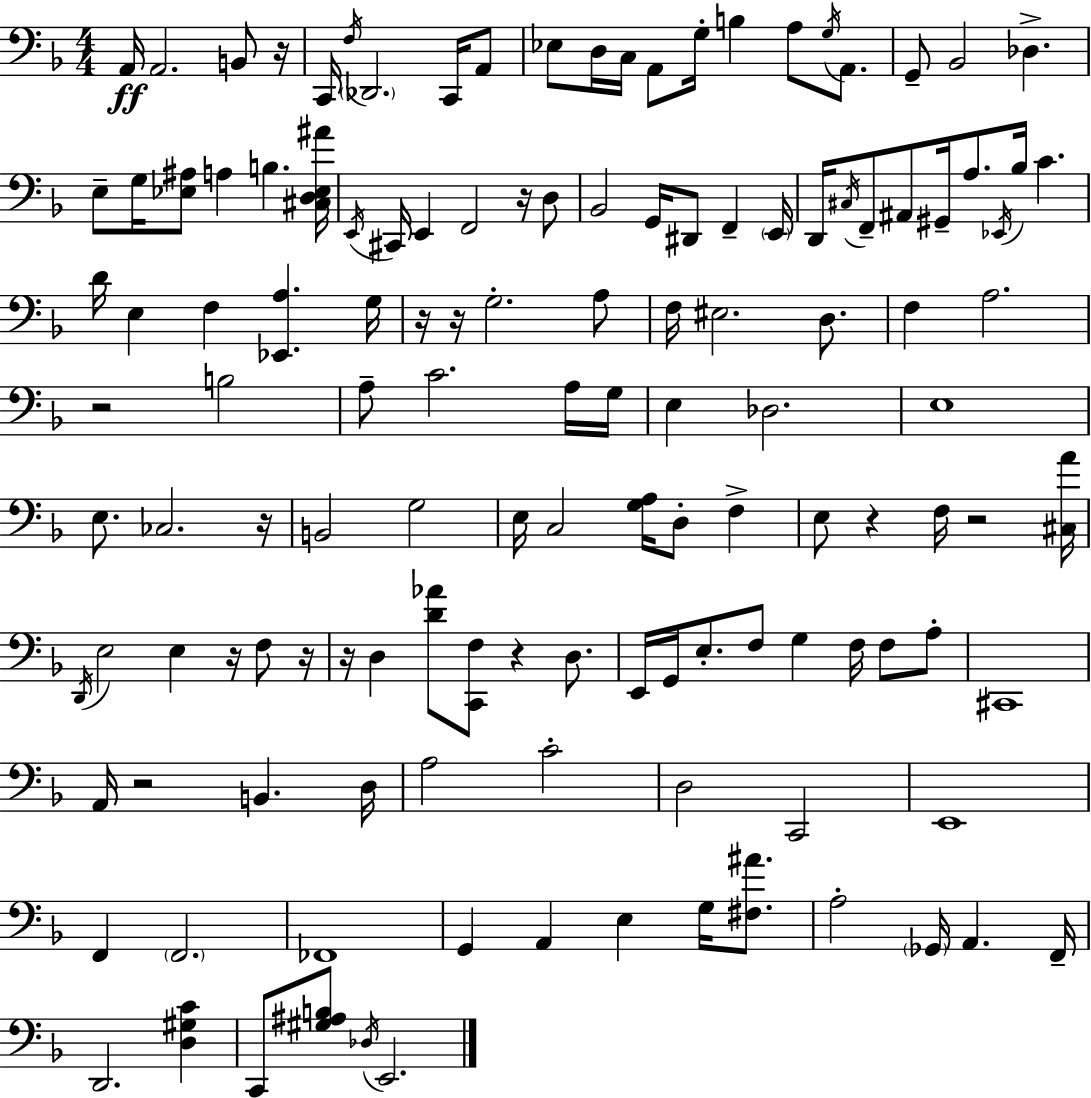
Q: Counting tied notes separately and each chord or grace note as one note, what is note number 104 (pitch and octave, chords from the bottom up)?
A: F2